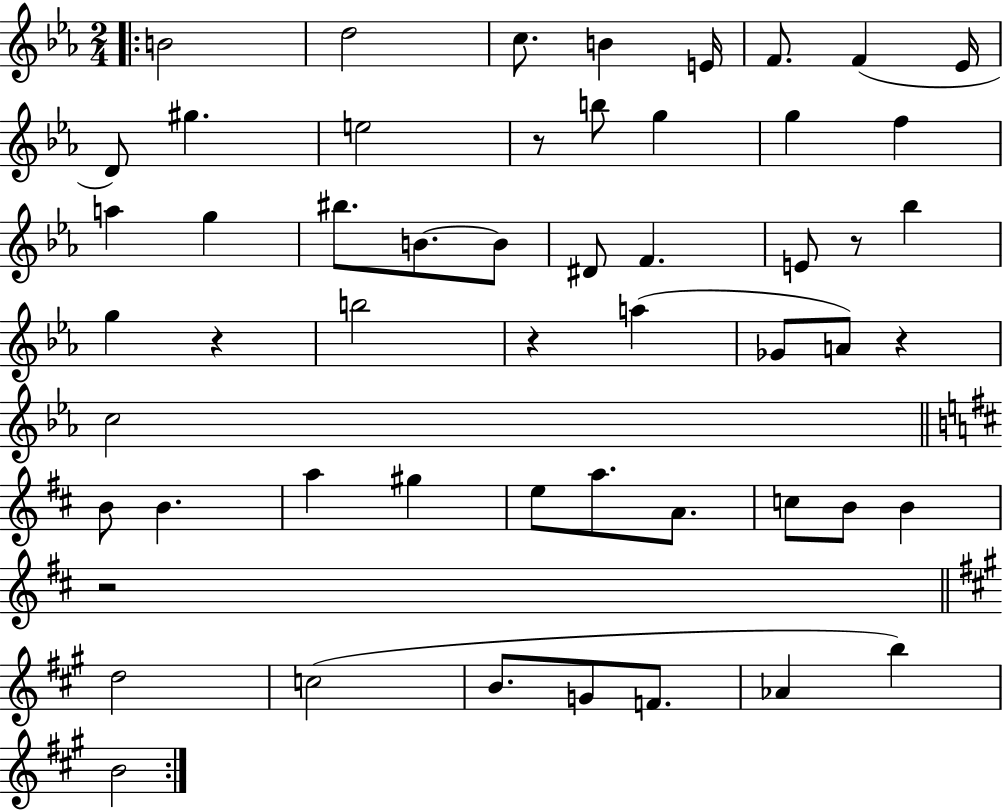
B4/h D5/h C5/e. B4/q E4/s F4/e. F4/q Eb4/s D4/e G#5/q. E5/h R/e B5/e G5/q G5/q F5/q A5/q G5/q B#5/e. B4/e. B4/e D#4/e F4/q. E4/e R/e Bb5/q G5/q R/q B5/h R/q A5/q Gb4/e A4/e R/q C5/h B4/e B4/q. A5/q G#5/q E5/e A5/e. A4/e. C5/e B4/e B4/q R/h D5/h C5/h B4/e. G4/e F4/e. Ab4/q B5/q B4/h